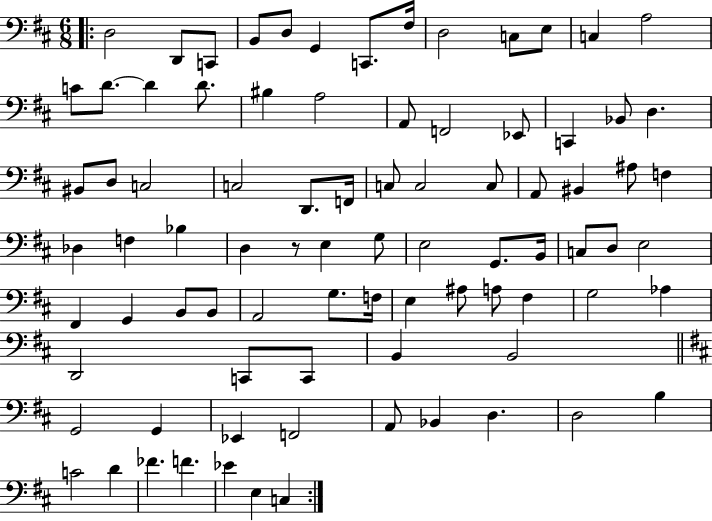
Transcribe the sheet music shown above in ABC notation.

X:1
T:
M:6/8
L:1/8
K:D clef=bass
|: D,4 D,, =C,, | B,, D, G,,2 =C,,3/2 F,/2 | D,4 =C, E, | =C,2 A,4 |
=C D3/2- D2 D3/2 | ^B,2 A,4 | A,, =F,,4 _E,, | =C,,2 _B,, D,3 |
^B,, D, =C,4 | =C,4 D,,3/2 =F,,/2 | =C, =C,4 =C, | A,, ^B,,2 ^A, =F,2 |
_D,2 =F,2 _B,2 | D,2 z E,2 G, | E,4 G,,3/2 B,,/2 | =C, D, E,4 |
F,,2 G,,2 B,, B,, | A,,4 G,3/2 =F,/2 | E,2 ^A, =A, F,2 | G,4 _A,2 |
D,,4 =C,, =C,, | B,,2 B,,4 ||
K:Bm clef=bass
G,,4 G,,2 | _E,,2 =F,,4 | A,, _B,,2 D,3 | D,4 B,2 |
=C4 D2 | _F3 =F3 | _E2 =E,2 =C,2 :|